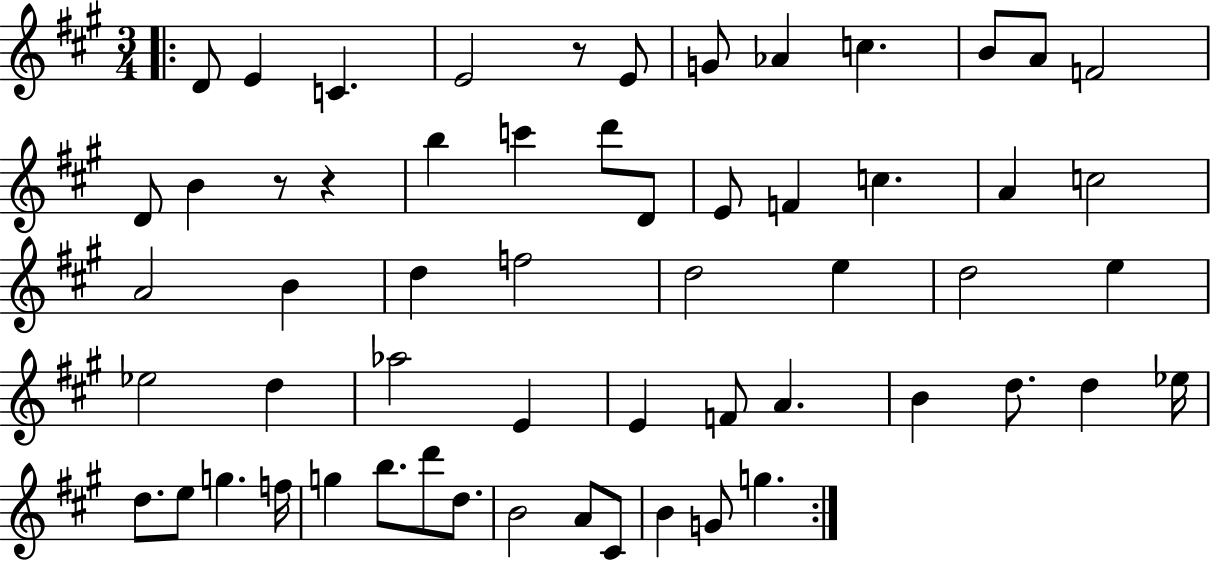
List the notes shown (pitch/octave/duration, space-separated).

D4/e E4/q C4/q. E4/h R/e E4/e G4/e Ab4/q C5/q. B4/e A4/e F4/h D4/e B4/q R/e R/q B5/q C6/q D6/e D4/e E4/e F4/q C5/q. A4/q C5/h A4/h B4/q D5/q F5/h D5/h E5/q D5/h E5/q Eb5/h D5/q Ab5/h E4/q E4/q F4/e A4/q. B4/q D5/e. D5/q Eb5/s D5/e. E5/e G5/q. F5/s G5/q B5/e. D6/e D5/e. B4/h A4/e C#4/e B4/q G4/e G5/q.